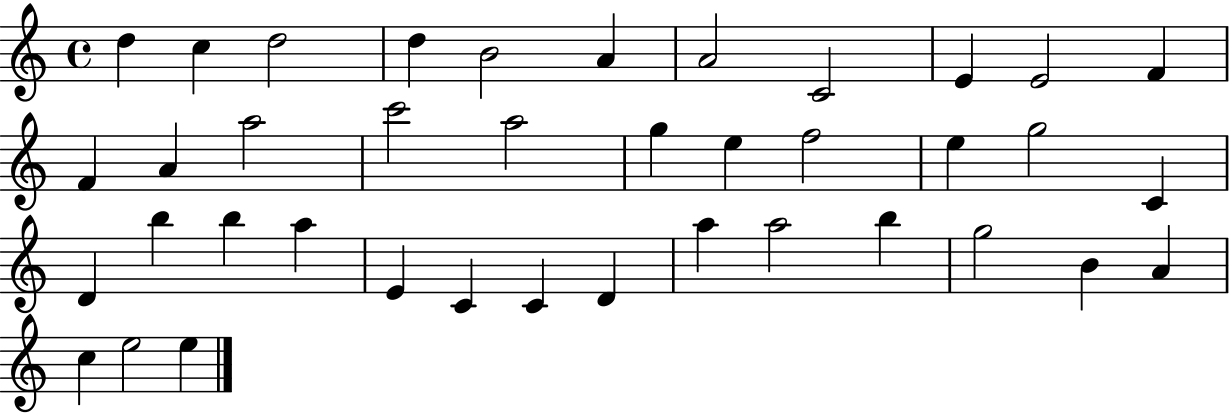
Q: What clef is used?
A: treble